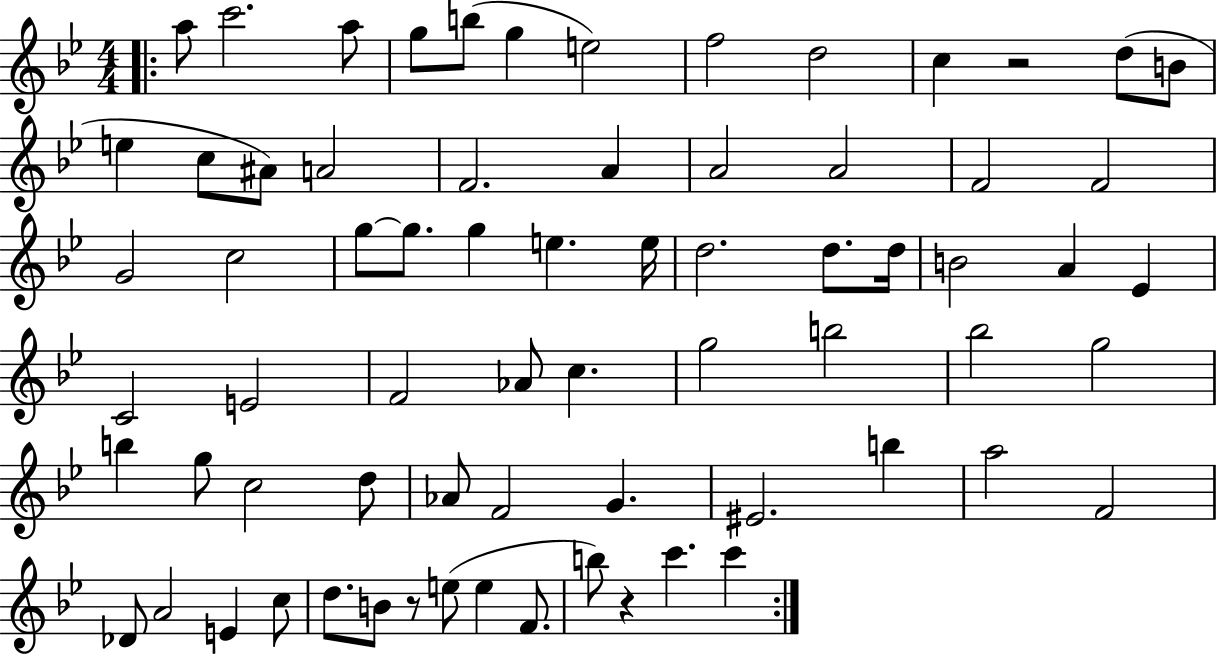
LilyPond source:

{
  \clef treble
  \numericTimeSignature
  \time 4/4
  \key bes \major
  \repeat volta 2 { \bar ".|:" a''8 c'''2. a''8 | g''8 b''8( g''4 e''2) | f''2 d''2 | c''4 r2 d''8( b'8 | \break e''4 c''8 ais'8) a'2 | f'2. a'4 | a'2 a'2 | f'2 f'2 | \break g'2 c''2 | g''8~ g''8. g''4 e''4. e''16 | d''2. d''8. d''16 | b'2 a'4 ees'4 | \break c'2 e'2 | f'2 aes'8 c''4. | g''2 b''2 | bes''2 g''2 | \break b''4 g''8 c''2 d''8 | aes'8 f'2 g'4. | eis'2. b''4 | a''2 f'2 | \break des'8 a'2 e'4 c''8 | d''8. b'8 r8 e''8( e''4 f'8. | b''8) r4 c'''4. c'''4 | }
}